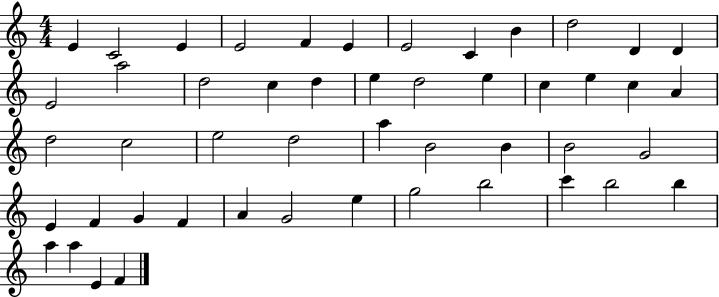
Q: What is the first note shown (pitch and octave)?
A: E4